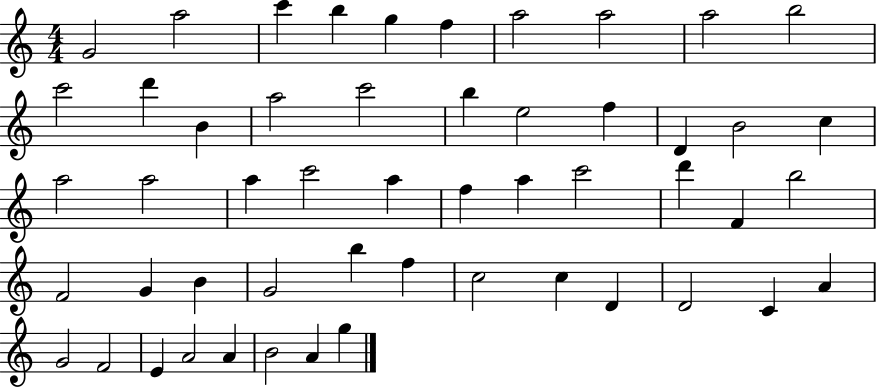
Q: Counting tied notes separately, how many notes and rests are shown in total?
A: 52